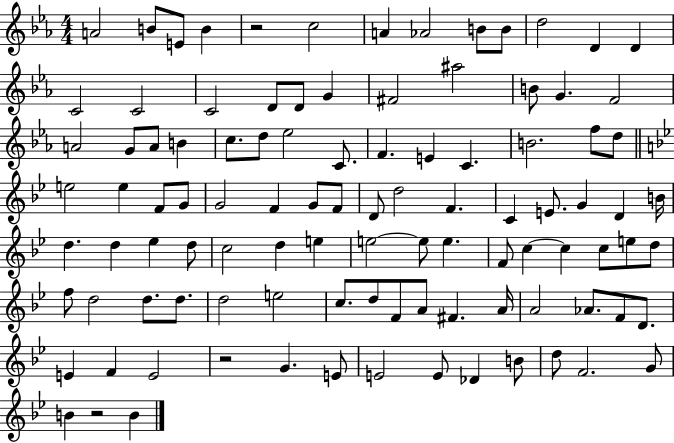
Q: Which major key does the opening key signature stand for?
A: Eb major